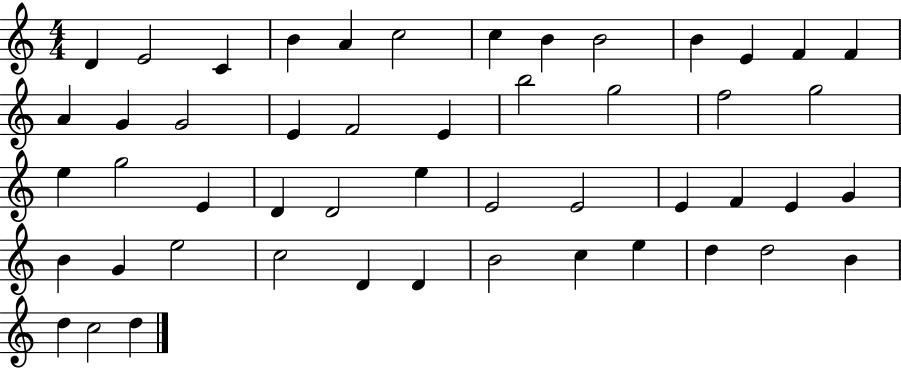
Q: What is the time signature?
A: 4/4